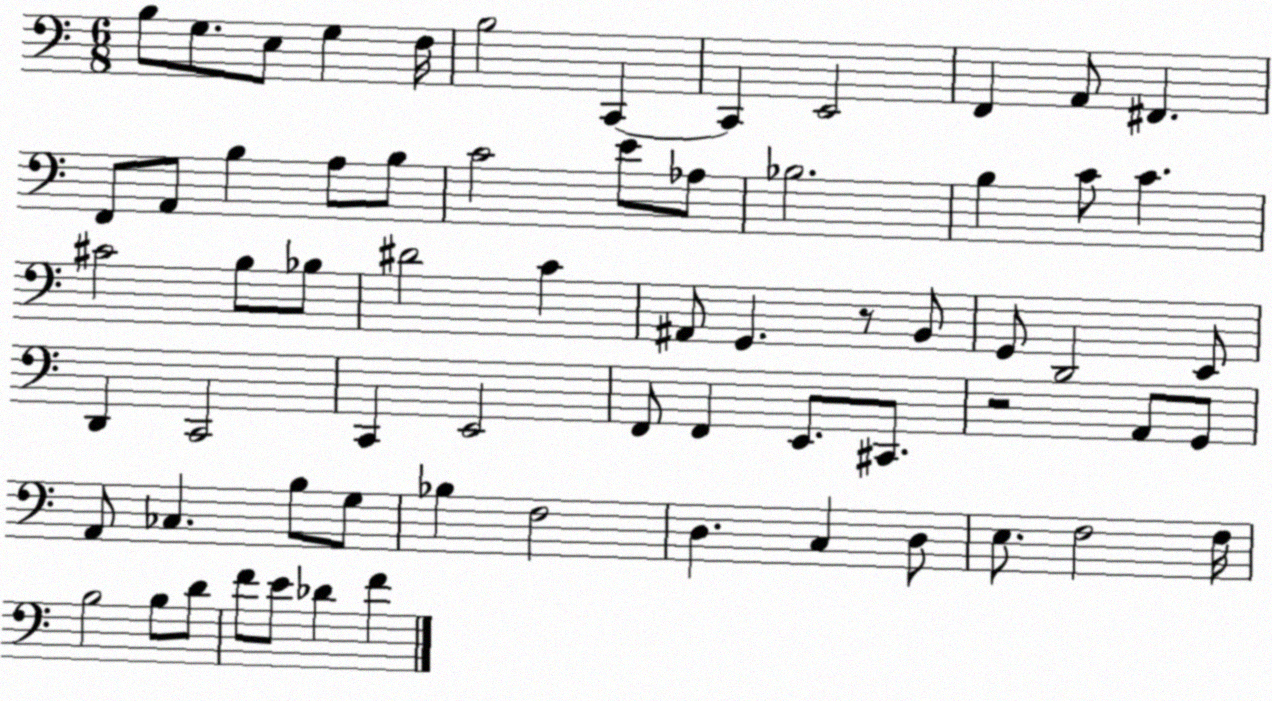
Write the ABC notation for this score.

X:1
T:
M:6/8
L:1/8
K:C clef=bass
B, G,3/2 E, G,2 F,/2 | B,4 C,,2- | C,,2 E,,4 | F,,2 A,, ^F,,3 |
F,, A,, B,2 A, B, | C4 E _A, | _B,6 | B,2 C C3 |
^C4 B, _B, | ^D4 C2 | ^A,, G,,3 z B,, | G,, D,,4 E,, |
D,,2 C,,4 | C,,2 E,,4 | F,, F,,2 E,,3/2 ^C,,3/2 | z4 A,, G,, |
A,, _C,3 B, G, | _B,2 F,4 | D,3 C,2 D, | E,3/2 F,4 F,/2 |
B,4 B, D | F E _D2 F2 |]